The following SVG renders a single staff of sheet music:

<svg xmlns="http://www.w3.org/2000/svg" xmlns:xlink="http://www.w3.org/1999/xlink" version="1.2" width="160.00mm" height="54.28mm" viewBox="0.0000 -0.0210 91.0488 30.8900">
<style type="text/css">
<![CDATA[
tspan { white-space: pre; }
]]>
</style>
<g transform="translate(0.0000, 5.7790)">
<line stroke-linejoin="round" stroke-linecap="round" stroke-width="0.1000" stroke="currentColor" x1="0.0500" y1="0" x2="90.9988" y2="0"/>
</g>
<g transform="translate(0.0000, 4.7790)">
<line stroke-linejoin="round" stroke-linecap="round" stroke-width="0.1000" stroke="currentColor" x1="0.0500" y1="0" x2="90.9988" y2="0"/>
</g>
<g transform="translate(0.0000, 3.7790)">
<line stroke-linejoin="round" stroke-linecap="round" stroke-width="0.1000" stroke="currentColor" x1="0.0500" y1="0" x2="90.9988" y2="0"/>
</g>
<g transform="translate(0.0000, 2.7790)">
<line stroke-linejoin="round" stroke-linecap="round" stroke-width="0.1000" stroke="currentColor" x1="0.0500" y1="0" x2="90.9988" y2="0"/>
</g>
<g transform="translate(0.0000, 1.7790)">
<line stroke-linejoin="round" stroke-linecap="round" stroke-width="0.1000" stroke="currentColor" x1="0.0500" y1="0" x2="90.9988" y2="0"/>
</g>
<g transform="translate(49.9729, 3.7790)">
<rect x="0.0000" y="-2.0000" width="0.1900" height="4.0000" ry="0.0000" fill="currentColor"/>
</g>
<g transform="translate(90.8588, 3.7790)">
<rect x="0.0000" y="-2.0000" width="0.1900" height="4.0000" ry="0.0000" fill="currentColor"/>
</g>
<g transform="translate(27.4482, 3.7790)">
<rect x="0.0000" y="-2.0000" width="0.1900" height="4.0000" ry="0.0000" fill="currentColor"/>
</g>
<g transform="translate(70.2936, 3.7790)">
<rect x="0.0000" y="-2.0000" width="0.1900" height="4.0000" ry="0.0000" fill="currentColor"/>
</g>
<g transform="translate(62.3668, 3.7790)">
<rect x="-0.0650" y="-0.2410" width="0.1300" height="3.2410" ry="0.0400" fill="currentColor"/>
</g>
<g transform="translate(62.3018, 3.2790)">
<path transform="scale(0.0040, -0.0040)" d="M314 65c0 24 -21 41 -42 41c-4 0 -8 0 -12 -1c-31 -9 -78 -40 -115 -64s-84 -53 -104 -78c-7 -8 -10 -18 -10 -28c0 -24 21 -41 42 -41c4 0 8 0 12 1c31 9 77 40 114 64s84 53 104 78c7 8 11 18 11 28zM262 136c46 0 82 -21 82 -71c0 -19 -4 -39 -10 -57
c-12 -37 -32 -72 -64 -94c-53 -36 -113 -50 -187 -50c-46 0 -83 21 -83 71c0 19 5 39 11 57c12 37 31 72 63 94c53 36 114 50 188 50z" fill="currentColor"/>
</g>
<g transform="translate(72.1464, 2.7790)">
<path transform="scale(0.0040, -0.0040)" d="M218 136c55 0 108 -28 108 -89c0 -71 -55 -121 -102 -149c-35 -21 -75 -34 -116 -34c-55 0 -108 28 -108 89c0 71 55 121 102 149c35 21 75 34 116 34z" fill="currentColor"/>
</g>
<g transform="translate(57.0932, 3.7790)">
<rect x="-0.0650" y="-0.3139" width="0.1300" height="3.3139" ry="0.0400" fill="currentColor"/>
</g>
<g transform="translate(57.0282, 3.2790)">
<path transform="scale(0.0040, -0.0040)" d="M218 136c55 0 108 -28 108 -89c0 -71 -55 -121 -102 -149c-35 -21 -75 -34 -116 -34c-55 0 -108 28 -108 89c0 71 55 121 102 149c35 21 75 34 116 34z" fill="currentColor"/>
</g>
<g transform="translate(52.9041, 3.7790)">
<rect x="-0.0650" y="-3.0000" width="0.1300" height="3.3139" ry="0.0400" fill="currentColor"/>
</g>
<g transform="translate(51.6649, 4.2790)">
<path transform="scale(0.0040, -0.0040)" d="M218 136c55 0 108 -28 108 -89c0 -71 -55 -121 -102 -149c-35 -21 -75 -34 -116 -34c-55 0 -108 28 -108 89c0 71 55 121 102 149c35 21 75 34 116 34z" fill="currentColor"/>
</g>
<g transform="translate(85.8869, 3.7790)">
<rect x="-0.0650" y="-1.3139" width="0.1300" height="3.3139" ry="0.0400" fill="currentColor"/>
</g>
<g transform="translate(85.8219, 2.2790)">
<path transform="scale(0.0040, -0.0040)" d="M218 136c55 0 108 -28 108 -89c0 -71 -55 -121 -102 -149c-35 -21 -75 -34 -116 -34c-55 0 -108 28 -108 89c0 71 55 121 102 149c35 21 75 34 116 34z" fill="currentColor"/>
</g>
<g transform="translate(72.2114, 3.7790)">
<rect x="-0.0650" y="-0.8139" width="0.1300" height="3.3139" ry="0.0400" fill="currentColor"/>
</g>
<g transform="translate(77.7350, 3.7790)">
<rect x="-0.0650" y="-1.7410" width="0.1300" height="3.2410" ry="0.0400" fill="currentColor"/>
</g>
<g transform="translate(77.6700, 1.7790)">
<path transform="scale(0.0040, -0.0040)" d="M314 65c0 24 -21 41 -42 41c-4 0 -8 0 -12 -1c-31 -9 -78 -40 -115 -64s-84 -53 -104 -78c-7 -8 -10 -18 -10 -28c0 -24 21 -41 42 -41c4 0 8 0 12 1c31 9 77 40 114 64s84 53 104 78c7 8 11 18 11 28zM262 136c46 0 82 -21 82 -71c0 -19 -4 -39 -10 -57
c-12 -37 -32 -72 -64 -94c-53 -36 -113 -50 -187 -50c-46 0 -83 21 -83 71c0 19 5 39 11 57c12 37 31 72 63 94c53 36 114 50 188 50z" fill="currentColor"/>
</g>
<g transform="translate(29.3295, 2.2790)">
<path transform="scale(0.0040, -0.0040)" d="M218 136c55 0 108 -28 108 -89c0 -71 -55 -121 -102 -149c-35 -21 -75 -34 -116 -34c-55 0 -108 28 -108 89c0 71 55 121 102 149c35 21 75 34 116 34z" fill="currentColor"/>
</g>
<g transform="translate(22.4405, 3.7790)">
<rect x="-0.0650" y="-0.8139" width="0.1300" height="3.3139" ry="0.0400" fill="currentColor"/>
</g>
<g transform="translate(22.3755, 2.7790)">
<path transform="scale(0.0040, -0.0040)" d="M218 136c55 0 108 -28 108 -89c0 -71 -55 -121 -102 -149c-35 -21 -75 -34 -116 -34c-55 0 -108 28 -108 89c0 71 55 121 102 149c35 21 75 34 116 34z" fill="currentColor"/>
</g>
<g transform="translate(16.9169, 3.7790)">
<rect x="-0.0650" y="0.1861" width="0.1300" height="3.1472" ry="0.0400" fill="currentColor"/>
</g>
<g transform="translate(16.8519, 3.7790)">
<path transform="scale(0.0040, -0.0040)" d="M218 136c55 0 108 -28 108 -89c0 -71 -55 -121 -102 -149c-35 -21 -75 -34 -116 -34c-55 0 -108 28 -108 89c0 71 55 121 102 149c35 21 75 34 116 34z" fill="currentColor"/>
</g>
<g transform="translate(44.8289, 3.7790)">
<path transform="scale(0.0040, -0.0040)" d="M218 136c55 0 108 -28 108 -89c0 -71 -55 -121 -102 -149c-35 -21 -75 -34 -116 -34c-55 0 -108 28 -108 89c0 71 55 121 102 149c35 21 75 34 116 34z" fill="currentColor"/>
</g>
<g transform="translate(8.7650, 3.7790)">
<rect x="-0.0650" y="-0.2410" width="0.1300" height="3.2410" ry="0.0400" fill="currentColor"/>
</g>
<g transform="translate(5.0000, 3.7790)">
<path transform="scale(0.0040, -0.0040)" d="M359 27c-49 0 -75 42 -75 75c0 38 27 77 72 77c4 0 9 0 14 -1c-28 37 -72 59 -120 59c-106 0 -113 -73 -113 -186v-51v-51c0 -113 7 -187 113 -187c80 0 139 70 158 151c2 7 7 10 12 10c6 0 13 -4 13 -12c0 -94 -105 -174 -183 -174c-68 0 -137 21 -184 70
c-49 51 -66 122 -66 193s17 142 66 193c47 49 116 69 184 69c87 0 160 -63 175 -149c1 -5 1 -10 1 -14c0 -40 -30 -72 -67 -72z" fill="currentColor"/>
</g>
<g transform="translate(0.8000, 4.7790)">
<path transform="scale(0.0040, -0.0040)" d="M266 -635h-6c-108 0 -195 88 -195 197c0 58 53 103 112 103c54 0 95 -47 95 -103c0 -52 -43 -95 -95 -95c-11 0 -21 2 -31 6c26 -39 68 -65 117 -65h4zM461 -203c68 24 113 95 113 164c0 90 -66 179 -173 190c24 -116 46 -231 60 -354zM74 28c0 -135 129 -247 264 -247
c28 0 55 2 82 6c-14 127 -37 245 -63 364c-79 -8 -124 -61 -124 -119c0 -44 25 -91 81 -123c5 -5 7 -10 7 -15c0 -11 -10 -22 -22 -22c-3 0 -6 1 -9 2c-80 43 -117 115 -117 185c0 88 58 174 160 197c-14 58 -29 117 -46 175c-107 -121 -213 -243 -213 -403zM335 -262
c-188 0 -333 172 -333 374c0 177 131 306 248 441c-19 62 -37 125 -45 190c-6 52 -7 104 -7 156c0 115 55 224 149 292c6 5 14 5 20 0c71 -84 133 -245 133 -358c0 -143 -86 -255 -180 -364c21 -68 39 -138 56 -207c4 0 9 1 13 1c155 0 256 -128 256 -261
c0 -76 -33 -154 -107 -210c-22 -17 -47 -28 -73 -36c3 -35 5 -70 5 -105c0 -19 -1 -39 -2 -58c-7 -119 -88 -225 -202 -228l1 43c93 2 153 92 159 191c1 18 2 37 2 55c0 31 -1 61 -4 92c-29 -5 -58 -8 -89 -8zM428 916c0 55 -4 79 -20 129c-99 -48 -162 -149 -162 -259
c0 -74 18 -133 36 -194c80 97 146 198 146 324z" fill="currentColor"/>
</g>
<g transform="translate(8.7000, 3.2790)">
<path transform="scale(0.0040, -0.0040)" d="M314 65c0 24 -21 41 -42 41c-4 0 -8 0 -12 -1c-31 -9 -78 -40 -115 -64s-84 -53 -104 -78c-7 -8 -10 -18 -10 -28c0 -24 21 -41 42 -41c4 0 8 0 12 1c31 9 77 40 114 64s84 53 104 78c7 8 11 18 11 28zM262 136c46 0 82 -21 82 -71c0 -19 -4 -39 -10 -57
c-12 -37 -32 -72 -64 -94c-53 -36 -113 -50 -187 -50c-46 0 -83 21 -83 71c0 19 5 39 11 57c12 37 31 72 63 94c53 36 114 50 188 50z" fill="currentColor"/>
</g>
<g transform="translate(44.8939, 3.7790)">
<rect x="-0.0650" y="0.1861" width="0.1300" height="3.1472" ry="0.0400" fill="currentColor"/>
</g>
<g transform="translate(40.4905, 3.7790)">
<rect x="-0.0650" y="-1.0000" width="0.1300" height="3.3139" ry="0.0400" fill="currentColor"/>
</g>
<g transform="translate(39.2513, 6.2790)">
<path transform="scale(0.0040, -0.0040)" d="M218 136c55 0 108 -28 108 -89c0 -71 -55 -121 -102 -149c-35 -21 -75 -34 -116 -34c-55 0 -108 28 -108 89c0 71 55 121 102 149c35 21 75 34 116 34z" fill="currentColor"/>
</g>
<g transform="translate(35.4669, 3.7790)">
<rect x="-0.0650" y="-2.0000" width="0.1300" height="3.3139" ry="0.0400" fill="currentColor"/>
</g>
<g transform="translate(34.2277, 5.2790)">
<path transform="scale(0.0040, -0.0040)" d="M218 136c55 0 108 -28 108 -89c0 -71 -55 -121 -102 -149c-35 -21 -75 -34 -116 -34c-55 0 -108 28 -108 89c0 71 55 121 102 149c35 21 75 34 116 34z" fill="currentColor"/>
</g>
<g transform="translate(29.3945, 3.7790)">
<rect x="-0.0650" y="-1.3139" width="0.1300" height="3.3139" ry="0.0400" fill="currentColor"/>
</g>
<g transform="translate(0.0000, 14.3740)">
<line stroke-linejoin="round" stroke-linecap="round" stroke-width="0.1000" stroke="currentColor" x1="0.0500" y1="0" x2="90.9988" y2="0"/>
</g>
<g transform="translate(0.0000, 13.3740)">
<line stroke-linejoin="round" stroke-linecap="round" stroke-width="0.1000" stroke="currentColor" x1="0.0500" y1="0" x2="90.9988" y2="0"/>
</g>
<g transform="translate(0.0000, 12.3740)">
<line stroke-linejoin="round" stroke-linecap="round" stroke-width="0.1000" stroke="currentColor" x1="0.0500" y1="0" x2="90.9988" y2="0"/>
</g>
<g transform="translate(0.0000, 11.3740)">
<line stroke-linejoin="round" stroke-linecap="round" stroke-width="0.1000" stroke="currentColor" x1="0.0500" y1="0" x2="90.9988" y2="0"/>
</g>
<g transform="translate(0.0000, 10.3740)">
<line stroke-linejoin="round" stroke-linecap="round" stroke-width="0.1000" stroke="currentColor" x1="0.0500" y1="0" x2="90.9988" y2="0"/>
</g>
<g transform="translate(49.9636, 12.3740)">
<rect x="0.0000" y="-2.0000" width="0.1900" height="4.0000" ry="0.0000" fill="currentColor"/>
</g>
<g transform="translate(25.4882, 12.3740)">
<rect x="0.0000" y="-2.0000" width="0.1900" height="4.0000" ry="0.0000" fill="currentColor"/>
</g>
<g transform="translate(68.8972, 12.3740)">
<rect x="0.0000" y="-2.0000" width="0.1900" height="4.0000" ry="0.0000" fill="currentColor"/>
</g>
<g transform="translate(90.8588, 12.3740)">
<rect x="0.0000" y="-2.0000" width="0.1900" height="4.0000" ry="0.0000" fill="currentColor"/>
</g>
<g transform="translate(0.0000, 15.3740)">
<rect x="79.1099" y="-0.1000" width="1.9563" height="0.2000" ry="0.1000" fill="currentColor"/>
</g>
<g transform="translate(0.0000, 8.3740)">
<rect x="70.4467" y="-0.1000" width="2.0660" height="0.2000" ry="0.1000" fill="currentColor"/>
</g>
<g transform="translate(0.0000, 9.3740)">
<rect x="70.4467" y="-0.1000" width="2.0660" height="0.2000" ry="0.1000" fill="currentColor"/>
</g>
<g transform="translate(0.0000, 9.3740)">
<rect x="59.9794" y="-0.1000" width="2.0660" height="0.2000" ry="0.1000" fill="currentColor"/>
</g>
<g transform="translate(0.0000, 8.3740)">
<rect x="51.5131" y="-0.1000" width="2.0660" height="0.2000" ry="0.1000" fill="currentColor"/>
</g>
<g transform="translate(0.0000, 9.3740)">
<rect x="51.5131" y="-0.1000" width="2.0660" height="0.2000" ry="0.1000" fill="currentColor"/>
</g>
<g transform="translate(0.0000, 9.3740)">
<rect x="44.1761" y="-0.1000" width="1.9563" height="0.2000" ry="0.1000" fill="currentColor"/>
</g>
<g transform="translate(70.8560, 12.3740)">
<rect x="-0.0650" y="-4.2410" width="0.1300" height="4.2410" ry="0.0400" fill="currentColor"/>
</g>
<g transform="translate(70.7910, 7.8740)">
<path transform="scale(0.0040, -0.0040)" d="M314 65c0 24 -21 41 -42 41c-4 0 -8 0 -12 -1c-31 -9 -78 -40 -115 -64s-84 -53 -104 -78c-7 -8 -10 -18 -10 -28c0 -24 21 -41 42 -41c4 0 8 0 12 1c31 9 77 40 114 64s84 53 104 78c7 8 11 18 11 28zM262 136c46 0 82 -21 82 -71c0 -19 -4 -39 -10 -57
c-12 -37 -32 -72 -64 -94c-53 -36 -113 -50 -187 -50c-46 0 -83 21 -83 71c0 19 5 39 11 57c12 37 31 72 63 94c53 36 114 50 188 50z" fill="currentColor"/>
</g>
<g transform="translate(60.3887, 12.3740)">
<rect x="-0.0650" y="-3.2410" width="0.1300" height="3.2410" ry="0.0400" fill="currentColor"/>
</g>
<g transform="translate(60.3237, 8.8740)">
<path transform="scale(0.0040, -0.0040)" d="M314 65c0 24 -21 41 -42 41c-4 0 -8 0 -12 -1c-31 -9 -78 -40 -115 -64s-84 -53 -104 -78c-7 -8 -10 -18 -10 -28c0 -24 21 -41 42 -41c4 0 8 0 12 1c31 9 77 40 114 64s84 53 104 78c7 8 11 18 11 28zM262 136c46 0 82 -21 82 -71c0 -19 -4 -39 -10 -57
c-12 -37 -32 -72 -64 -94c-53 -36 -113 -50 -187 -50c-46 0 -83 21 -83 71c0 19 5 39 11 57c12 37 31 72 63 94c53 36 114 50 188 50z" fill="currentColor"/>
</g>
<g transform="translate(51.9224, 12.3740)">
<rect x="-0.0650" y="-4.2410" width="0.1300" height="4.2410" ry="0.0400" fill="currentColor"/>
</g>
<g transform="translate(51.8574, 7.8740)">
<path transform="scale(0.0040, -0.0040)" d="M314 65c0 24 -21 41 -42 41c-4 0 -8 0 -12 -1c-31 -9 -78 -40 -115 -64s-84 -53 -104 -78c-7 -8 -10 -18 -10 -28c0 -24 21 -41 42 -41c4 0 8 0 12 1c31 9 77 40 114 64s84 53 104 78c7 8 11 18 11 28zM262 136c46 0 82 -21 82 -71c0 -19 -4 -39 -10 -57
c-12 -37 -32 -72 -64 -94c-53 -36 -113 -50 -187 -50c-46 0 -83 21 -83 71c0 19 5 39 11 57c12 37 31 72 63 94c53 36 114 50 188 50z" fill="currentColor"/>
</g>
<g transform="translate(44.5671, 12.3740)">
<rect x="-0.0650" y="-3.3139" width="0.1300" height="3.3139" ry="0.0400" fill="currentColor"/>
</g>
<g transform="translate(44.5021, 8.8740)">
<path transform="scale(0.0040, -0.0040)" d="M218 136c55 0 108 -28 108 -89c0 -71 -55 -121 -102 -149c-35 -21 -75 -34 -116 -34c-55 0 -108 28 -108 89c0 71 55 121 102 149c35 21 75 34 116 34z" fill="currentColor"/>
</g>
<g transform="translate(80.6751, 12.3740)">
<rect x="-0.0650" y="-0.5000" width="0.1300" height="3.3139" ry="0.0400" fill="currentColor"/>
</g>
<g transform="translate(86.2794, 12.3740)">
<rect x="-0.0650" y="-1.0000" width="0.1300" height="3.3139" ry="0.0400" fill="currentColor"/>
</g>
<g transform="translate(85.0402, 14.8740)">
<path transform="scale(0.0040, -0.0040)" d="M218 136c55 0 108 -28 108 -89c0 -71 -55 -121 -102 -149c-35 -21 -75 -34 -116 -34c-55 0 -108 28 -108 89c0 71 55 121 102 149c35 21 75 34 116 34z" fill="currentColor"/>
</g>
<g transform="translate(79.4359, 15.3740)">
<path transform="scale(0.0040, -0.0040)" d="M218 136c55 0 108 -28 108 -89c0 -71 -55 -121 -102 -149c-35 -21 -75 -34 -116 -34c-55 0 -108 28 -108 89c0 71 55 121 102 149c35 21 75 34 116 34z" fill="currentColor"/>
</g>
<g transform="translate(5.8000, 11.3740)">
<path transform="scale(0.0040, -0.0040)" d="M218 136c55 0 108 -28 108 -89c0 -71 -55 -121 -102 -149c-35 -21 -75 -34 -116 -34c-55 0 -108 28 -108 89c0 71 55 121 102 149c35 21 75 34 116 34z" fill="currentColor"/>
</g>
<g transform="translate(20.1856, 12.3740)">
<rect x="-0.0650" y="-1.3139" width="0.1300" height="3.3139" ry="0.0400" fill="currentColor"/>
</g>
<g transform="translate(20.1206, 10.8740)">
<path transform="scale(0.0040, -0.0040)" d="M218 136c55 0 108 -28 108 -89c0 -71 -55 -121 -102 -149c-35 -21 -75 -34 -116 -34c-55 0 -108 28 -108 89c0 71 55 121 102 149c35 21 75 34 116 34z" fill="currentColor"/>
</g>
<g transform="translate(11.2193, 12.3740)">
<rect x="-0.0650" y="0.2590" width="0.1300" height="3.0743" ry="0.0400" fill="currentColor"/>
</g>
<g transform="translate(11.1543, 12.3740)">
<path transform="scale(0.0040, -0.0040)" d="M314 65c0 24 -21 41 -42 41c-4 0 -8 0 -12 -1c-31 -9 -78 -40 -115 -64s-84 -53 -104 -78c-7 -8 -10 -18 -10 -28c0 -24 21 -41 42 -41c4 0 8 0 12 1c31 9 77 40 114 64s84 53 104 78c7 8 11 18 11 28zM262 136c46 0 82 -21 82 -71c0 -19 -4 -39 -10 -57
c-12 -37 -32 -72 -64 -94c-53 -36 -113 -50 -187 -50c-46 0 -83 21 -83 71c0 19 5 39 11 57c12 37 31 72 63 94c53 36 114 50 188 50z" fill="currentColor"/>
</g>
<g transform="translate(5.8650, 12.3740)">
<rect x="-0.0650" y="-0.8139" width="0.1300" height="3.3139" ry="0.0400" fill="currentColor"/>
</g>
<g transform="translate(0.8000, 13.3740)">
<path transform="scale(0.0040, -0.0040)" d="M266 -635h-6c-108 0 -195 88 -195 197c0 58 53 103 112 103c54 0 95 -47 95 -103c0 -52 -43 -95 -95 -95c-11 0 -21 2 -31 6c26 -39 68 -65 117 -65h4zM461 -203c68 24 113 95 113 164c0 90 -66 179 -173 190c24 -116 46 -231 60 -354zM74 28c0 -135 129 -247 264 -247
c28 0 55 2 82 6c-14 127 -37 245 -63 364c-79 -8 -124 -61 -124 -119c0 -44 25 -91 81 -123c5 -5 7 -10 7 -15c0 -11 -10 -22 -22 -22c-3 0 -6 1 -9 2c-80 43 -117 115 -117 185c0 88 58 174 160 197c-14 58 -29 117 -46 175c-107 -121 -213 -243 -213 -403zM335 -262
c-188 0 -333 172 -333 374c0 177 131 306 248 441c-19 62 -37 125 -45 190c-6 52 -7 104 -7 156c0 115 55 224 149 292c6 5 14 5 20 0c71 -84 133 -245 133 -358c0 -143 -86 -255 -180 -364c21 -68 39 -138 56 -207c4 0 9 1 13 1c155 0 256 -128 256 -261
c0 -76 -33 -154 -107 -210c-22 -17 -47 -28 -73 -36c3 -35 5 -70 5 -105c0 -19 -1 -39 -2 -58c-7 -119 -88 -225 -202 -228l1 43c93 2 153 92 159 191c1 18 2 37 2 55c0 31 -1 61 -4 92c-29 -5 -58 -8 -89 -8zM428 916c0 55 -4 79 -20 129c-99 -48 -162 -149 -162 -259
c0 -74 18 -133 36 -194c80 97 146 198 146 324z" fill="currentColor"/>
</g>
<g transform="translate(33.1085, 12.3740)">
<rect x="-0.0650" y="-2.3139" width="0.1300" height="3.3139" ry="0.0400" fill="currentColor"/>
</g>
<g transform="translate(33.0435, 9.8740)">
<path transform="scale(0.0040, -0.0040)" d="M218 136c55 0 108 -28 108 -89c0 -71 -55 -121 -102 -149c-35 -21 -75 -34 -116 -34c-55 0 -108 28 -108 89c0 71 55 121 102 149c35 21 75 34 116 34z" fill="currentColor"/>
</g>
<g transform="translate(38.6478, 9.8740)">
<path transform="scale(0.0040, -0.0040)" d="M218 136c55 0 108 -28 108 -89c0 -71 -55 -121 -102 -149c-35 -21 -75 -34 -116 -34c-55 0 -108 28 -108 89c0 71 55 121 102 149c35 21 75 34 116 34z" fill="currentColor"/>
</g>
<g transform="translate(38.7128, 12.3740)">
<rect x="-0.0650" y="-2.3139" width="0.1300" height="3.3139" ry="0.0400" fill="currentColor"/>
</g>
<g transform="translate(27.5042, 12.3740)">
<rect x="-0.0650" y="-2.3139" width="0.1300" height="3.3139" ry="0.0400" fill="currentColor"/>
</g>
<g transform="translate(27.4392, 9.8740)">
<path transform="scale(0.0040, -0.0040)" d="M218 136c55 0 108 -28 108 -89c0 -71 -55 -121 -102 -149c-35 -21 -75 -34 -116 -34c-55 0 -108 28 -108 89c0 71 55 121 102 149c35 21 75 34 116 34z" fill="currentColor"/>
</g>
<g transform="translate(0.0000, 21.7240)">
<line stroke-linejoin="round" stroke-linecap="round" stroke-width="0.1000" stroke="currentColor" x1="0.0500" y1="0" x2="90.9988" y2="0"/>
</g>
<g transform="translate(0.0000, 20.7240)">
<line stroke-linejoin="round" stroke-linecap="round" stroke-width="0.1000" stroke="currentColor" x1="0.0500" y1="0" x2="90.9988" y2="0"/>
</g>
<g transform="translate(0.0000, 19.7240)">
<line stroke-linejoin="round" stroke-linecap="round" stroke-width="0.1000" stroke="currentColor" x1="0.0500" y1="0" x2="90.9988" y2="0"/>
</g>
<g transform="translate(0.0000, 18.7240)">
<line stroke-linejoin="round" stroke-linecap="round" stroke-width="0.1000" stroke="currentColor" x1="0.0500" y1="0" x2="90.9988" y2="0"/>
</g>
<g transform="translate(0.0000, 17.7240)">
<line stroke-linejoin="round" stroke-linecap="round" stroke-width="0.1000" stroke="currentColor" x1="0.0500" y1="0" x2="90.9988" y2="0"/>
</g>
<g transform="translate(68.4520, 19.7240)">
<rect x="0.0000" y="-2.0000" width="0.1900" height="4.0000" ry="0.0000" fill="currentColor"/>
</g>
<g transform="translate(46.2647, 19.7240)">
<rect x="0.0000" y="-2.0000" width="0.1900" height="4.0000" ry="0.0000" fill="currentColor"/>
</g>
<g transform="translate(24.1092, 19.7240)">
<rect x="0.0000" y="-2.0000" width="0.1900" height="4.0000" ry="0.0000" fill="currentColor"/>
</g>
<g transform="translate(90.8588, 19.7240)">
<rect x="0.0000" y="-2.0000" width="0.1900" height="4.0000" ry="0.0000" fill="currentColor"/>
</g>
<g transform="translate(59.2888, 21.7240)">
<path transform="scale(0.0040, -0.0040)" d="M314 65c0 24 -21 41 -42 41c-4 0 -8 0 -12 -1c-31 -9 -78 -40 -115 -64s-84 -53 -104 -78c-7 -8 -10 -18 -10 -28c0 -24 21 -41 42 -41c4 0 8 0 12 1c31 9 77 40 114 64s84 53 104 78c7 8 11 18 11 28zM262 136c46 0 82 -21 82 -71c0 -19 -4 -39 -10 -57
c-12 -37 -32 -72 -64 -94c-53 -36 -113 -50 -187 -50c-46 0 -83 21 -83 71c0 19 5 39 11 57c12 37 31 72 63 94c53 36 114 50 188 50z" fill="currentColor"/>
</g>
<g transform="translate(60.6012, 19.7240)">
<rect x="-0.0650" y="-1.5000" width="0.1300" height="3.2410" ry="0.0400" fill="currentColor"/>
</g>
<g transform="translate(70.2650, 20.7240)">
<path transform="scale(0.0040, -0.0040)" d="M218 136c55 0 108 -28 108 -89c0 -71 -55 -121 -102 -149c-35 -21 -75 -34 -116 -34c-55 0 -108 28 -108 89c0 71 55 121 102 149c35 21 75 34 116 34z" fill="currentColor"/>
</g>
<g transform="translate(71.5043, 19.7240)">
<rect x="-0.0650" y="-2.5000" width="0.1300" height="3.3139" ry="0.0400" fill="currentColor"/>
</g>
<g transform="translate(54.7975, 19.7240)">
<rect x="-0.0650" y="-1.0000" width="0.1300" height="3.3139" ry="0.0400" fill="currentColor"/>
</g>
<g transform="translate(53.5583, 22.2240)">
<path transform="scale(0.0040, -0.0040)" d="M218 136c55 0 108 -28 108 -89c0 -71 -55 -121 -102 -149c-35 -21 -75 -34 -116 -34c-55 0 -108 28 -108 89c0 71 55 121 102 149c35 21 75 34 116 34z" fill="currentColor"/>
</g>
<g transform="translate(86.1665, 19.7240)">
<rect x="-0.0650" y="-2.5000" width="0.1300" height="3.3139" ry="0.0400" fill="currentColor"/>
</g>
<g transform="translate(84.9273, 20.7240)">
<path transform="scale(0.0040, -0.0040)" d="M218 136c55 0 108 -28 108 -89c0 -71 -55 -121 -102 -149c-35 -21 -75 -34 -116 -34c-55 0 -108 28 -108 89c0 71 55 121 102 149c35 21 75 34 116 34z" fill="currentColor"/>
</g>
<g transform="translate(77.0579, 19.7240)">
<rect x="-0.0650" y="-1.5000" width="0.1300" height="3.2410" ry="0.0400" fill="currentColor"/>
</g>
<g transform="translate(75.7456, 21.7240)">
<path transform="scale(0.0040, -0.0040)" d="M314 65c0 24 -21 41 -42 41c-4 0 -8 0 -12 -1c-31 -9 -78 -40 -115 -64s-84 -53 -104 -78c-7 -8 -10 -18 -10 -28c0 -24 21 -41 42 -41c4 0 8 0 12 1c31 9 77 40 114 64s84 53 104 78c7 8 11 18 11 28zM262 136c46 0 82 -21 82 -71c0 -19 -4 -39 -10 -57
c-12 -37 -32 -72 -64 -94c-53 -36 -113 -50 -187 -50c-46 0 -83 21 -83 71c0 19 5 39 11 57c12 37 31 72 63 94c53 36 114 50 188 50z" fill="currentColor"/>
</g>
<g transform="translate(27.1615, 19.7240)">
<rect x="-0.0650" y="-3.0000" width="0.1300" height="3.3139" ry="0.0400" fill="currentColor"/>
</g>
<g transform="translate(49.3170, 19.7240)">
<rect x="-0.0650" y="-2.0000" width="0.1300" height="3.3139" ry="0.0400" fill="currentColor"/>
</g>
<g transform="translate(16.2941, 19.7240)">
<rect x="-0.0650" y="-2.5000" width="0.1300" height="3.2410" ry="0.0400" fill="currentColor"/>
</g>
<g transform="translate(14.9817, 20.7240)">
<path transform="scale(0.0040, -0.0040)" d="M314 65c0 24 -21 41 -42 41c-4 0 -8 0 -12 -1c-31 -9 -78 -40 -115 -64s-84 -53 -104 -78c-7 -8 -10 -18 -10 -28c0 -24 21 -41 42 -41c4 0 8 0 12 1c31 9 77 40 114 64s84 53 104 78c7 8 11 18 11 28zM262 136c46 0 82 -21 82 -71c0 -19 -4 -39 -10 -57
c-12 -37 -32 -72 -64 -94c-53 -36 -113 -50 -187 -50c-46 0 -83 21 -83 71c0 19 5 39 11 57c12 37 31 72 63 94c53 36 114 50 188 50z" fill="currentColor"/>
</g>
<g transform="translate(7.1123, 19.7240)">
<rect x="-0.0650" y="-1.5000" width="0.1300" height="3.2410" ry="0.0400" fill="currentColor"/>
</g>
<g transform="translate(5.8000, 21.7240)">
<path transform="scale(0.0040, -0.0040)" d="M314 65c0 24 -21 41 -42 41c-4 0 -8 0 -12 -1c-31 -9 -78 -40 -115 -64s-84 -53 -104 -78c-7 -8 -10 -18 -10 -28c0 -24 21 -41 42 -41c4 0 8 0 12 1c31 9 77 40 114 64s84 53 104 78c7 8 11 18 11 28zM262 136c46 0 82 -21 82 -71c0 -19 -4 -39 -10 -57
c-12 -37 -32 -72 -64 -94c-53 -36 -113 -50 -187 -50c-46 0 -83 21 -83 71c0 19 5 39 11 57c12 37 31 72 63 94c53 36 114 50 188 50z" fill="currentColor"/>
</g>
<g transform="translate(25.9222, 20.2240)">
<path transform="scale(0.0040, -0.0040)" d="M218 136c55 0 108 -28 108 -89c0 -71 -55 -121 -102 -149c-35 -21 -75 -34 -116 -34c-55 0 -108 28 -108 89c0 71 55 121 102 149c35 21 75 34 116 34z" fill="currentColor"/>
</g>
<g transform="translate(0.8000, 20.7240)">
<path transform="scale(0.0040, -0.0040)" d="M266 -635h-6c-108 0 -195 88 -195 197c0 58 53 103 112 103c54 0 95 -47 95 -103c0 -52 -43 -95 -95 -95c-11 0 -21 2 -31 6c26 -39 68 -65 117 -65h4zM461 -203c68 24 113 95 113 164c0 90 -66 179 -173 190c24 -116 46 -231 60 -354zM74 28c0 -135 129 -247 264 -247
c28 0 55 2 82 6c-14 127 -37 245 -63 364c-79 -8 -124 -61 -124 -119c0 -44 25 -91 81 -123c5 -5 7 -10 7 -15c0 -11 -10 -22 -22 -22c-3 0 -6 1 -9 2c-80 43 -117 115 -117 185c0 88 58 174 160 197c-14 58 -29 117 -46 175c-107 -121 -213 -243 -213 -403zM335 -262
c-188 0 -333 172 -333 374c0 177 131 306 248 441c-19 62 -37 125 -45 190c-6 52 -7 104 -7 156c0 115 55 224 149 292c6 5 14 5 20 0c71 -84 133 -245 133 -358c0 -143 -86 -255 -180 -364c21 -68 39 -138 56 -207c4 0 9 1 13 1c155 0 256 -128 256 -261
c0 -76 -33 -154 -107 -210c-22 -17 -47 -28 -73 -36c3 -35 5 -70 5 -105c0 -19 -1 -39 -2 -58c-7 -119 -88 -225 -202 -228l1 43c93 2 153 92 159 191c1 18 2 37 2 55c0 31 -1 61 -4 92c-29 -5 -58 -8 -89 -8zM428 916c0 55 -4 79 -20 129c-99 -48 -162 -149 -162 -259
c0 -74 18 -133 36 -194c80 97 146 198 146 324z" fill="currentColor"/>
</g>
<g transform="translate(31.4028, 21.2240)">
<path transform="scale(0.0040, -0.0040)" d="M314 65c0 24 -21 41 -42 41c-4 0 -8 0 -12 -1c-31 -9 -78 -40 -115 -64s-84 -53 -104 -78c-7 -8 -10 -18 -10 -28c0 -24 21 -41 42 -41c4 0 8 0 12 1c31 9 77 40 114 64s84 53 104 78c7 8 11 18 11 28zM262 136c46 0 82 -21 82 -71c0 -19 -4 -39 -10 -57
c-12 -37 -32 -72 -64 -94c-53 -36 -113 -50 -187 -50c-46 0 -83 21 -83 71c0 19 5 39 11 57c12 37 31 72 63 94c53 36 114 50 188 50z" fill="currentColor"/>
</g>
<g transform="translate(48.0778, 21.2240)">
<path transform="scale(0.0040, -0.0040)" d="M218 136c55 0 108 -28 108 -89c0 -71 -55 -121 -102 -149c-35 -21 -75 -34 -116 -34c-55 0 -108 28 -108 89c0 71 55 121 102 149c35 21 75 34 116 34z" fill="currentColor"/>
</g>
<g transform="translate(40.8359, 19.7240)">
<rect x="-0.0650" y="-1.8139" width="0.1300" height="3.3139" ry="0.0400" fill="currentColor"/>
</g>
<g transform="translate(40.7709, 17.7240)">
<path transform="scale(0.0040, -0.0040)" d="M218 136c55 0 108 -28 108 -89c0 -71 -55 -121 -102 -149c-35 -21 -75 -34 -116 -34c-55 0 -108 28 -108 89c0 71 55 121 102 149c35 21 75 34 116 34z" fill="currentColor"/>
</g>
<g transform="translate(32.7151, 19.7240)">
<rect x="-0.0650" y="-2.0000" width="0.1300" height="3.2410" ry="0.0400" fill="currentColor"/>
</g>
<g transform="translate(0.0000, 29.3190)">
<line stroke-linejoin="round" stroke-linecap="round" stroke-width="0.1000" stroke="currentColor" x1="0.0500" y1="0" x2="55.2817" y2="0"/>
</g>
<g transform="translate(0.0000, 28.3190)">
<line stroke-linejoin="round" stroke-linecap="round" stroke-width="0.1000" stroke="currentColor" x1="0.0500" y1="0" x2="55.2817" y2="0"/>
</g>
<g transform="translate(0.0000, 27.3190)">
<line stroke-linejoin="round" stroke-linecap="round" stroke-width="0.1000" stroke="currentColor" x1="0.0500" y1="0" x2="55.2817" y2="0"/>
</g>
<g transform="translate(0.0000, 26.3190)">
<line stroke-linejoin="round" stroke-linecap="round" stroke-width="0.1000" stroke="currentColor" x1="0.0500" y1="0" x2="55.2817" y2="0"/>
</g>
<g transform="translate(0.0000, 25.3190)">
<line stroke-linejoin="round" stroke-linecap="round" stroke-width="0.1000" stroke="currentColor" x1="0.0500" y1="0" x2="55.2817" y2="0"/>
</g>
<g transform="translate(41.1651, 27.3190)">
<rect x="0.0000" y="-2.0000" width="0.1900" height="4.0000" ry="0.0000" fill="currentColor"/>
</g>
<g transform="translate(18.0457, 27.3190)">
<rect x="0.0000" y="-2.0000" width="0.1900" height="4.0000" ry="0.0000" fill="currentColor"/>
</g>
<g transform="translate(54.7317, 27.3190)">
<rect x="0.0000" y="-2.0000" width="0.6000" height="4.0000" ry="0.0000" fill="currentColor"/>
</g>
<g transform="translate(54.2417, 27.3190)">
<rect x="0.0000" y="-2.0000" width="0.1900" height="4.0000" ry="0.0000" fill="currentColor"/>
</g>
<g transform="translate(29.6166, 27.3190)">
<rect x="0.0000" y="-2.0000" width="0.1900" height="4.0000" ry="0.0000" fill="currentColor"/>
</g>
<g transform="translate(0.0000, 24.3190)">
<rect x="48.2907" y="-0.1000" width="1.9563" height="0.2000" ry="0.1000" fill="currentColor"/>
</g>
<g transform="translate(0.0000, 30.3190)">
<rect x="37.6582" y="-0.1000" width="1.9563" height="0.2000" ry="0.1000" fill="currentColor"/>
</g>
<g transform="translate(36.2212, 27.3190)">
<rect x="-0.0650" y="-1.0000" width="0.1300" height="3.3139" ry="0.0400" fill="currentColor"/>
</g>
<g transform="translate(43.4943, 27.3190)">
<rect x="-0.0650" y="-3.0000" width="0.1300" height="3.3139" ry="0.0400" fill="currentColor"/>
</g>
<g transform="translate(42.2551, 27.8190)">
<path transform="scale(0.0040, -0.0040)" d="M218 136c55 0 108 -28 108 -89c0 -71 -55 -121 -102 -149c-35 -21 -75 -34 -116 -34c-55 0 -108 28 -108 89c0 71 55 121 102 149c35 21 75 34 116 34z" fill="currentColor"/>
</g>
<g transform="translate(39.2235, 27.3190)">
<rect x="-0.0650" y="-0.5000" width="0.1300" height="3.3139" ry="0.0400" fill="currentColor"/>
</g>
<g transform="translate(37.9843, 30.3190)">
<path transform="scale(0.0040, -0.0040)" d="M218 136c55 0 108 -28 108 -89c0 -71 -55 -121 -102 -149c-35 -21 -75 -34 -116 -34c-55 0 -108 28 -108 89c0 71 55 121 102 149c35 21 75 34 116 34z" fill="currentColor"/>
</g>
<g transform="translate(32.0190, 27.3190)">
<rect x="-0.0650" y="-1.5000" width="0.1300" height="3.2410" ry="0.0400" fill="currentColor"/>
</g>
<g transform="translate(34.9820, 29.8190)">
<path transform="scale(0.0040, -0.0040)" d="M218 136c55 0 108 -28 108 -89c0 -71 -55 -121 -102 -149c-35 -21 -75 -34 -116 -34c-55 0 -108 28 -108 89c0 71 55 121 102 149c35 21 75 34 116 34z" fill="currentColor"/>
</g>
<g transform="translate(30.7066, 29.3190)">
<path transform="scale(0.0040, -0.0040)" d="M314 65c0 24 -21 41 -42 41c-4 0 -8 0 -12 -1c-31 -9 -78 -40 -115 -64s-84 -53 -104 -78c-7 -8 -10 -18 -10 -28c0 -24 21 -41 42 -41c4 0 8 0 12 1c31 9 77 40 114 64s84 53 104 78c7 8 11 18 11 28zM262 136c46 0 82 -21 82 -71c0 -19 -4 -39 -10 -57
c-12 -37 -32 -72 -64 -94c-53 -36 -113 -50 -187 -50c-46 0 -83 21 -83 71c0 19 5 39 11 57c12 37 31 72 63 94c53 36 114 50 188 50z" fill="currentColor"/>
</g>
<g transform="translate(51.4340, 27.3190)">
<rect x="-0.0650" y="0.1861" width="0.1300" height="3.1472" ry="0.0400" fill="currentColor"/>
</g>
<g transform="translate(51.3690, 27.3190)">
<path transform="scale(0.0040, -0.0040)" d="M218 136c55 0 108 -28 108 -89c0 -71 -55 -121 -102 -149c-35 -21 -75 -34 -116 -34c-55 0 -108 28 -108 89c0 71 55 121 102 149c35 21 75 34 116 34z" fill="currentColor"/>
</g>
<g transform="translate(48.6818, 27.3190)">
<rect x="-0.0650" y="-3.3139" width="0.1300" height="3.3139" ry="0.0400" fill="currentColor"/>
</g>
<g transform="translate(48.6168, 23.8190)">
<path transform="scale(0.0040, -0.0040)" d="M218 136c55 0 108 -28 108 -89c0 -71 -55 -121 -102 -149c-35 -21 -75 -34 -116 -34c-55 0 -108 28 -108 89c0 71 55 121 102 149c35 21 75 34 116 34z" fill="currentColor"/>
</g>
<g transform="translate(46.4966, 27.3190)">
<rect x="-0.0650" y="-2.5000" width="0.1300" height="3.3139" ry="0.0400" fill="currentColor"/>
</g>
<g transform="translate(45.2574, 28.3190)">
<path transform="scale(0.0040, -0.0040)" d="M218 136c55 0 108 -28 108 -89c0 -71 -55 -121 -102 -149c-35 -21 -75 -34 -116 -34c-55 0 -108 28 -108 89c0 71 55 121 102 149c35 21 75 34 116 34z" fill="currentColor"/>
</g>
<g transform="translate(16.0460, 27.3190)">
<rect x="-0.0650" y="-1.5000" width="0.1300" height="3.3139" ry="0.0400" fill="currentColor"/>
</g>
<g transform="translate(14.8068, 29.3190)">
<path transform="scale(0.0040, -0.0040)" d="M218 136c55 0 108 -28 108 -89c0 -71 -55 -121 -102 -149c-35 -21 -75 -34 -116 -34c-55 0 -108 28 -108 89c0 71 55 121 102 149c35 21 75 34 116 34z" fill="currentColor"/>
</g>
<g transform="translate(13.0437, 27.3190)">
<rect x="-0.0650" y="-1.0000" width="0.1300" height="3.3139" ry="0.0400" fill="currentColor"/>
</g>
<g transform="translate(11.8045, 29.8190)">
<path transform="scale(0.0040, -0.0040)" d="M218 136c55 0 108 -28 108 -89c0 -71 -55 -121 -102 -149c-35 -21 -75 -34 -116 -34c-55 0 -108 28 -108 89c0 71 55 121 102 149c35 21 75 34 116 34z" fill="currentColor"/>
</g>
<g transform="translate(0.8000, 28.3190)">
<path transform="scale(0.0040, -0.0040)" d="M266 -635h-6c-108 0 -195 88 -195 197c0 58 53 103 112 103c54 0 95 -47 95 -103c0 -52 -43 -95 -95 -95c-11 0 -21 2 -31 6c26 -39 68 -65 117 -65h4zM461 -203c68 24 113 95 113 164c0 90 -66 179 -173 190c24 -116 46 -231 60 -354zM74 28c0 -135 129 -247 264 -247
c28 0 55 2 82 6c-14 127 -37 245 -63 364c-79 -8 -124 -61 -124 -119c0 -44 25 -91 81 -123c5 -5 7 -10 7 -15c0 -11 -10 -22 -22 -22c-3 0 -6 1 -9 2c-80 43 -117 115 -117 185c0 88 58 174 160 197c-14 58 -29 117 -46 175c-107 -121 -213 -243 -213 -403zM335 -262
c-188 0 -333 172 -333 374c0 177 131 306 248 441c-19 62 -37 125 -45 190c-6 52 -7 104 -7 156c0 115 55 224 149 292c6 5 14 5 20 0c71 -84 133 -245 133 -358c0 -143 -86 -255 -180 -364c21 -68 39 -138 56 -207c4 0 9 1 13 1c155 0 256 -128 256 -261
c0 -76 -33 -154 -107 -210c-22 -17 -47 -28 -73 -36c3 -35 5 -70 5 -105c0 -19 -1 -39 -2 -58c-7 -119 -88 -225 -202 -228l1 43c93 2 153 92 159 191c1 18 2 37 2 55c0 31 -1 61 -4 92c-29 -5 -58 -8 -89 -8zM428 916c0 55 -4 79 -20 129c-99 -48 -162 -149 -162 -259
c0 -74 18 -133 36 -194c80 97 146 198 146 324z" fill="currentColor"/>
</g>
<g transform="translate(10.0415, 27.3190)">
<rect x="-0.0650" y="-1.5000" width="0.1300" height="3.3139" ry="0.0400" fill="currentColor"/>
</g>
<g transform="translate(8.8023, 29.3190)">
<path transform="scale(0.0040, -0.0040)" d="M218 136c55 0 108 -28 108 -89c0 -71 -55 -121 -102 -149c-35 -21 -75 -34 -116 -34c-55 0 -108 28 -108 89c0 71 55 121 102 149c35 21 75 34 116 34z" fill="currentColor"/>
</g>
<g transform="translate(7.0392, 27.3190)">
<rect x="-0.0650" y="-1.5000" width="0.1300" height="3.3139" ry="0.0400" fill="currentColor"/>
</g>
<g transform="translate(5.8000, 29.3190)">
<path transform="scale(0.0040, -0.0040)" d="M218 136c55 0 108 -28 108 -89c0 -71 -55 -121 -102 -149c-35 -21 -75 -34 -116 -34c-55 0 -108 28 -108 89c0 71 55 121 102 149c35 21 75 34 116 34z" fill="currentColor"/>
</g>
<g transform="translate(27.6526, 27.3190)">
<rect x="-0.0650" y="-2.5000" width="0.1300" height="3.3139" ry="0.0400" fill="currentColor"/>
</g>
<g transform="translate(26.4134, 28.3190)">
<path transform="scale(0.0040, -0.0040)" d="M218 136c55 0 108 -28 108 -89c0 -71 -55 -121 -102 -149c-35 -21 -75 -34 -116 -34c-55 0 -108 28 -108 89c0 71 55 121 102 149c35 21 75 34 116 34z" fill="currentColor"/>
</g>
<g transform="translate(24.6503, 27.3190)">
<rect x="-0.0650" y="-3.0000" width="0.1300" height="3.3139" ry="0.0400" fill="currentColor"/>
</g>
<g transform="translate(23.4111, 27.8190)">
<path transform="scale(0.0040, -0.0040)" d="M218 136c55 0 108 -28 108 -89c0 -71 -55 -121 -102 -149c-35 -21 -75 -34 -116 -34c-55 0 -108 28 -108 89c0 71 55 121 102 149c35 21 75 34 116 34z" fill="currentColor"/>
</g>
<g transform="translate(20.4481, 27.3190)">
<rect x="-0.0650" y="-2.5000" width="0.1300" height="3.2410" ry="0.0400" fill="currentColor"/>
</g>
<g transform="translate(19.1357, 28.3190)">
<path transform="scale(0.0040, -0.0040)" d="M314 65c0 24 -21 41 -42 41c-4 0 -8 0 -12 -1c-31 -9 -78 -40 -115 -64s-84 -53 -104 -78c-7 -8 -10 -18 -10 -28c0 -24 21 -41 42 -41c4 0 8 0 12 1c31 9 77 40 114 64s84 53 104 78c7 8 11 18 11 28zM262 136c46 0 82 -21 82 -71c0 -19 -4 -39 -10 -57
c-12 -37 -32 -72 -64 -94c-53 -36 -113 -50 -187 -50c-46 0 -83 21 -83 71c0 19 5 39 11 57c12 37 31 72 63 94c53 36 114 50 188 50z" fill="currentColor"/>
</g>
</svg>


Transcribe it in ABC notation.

X:1
T:
M:C
L:1/8
K:C
c4 B2 d2 | e2 F2 D2 B2 | A2 c2 c4 | d2 f4 e2 |
d2 B4 e2 | g2 g2 g2 b2 | d'4 b4 | d'4 C2 D2 |
E4 G4 | A2 F4 f2 | F2 D2 E4 | G2 E4 G2 |
E2 E2 D2 E2 | G4 A2 G2 | E4 D2 C2 | A2 G2 b2 B2 |]